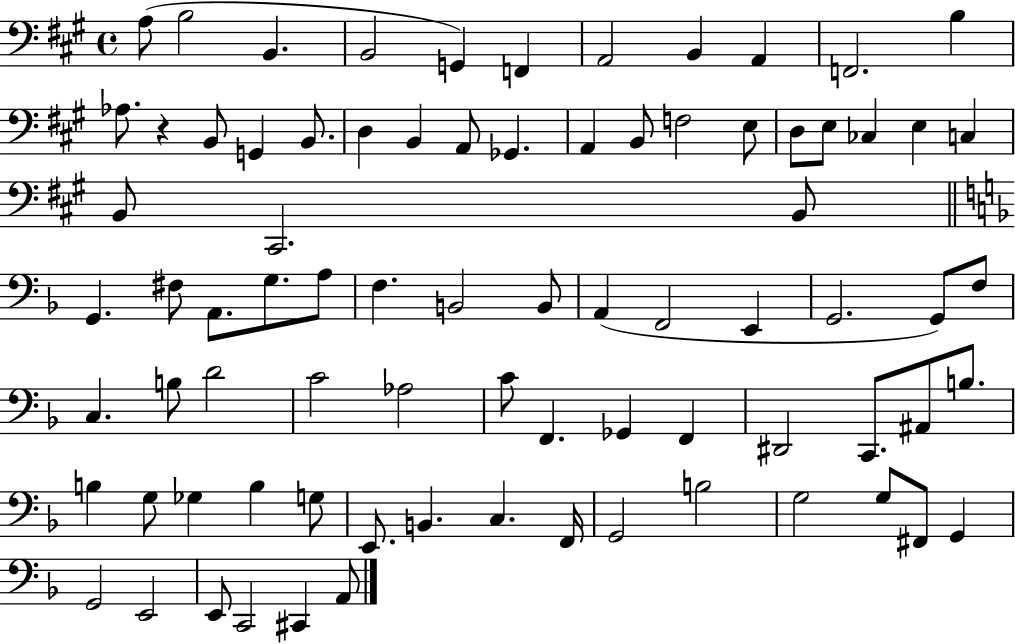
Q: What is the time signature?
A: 4/4